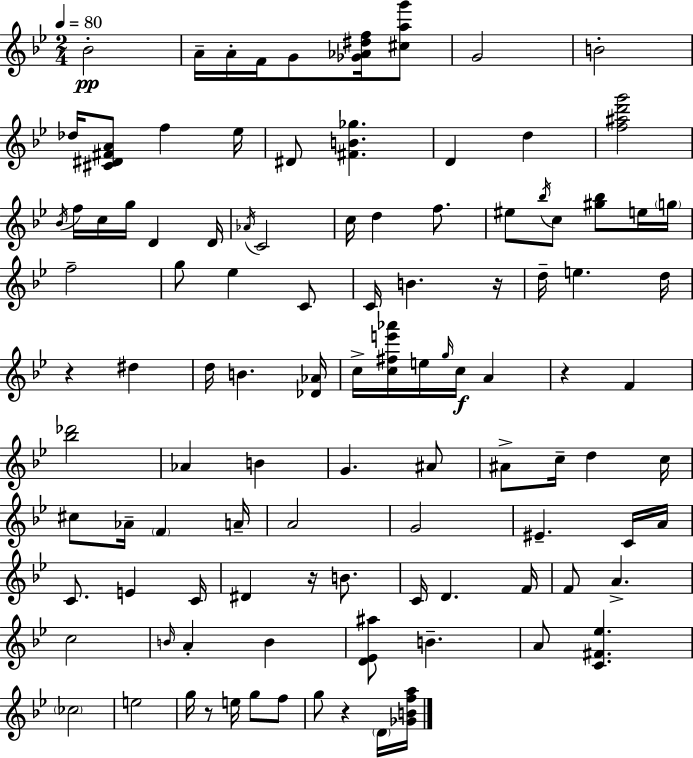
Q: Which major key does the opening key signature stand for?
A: Bb major